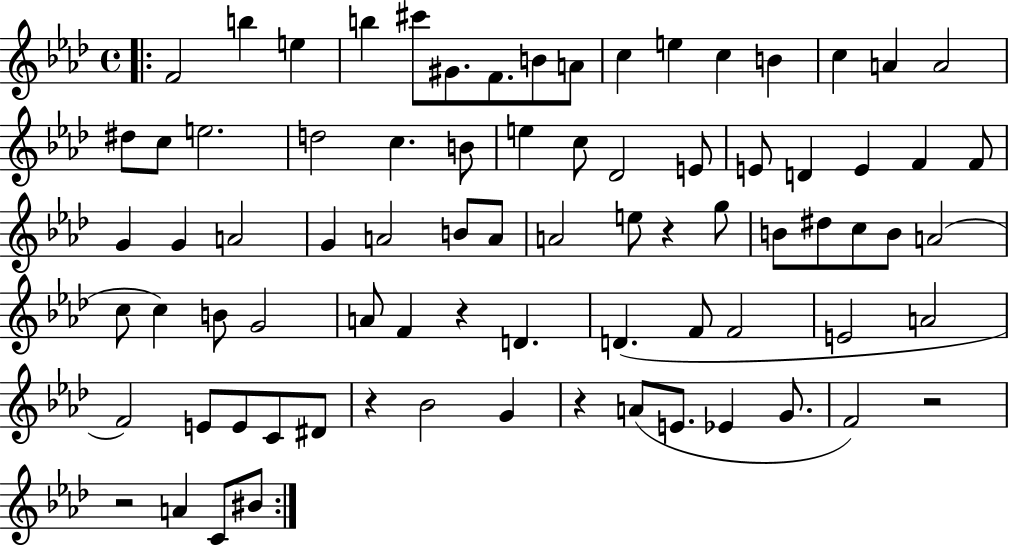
{
  \clef treble
  \time 4/4
  \defaultTimeSignature
  \key aes \major
  \repeat volta 2 { \bar ".|:" f'2 b''4 e''4 | b''4 cis'''8 gis'8. f'8. b'8 a'8 | c''4 e''4 c''4 b'4 | c''4 a'4 a'2 | \break dis''8 c''8 e''2. | d''2 c''4. b'8 | e''4 c''8 des'2 e'8 | e'8 d'4 e'4 f'4 f'8 | \break g'4 g'4 a'2 | g'4 a'2 b'8 a'8 | a'2 e''8 r4 g''8 | b'8 dis''8 c''8 b'8 a'2( | \break c''8 c''4) b'8 g'2 | a'8 f'4 r4 d'4. | d'4.( f'8 f'2 | e'2 a'2 | \break f'2) e'8 e'8 c'8 dis'8 | r4 bes'2 g'4 | r4 a'8( e'8. ees'4 g'8. | f'2) r2 | \break r2 a'4 c'8 bis'8 | }
}